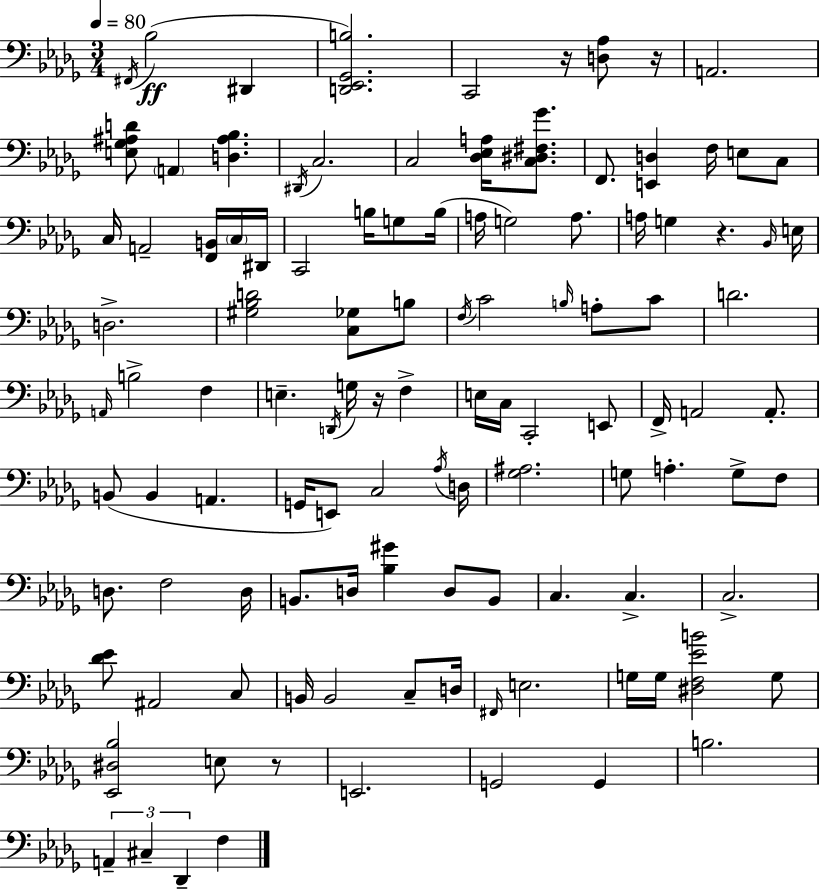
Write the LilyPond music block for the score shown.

{
  \clef bass
  \numericTimeSignature
  \time 3/4
  \key bes \minor
  \tempo 4 = 80
  \acciaccatura { fis,16 }\ff bes2( dis,4 | <d, ees, ges, b>2.) | c,2 r16 <d aes>8 r16 | a,2. | \break <e ges ais d'>8 \parenthesize a,4 <d ais bes>4. | \acciaccatura { dis,16 } c2. | c2 <des ees a>16 <c dis fis ges'>8. | f,8. <e, d>4 f16 e8 c8 | \break c16 a,2-- <f, b,>16 \parenthesize c16 dis,16 | c,2 b16 g8 b16( | a16 g2) a8. | a16 g4 r4. \grace { bes,16 } e16 | \break d2.-> | <gis bes d'>2 <c ges>8 b8 | \acciaccatura { f16 } c'2 \grace { b16 } a8-. c'8 | d'2. | \break \grace { a,16 } b2-> f4 | e4.-- \acciaccatura { d,16 } g16 r16 f4-> | e16 c16 c,2-. e,8 | f,16-> a,2 a,8.-. | \break b,8( b,4 a,4. | g,16 e,8) c2 \acciaccatura { aes16 } d16 | <ges ais>2. | g8 a4.-. g8-> f8 | \break d8. f2 d16 | b,8. d16 <bes gis'>4 d8 b,8 | c4. c4.-> | c2.-> | \break <des' ees'>8 ais,2 c8 | b,16 b,2 c8-- d16 | \grace { fis,16 } e2. | g16 g16 <dis f ees' b'>2 g8 | \break <ees, dis bes>2 e8 r8 | e,2. | g,2 g,4 | b2. | \break \tuplet 3/2 { a,4-- cis4-- des,4-- } f4 | \bar "|."
}